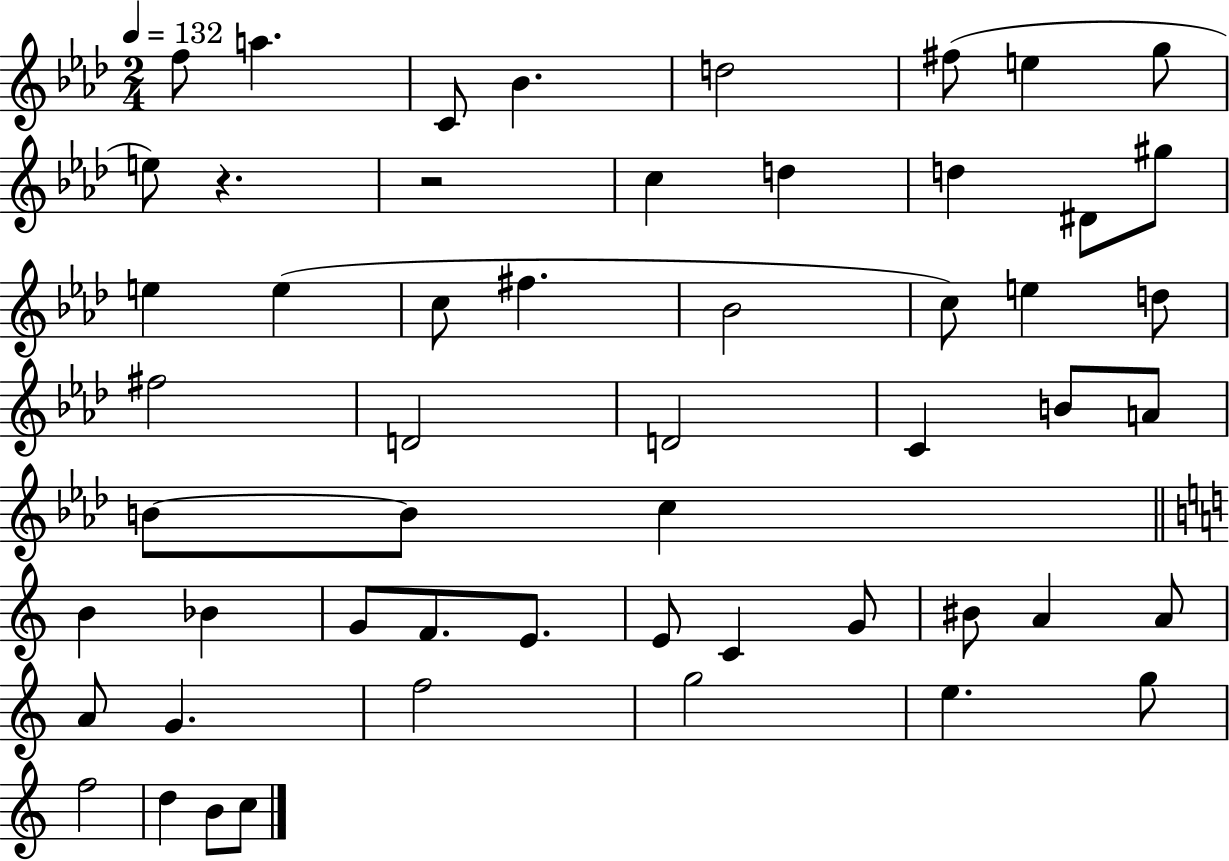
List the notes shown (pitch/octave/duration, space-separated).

F5/e A5/q. C4/e Bb4/q. D5/h F#5/e E5/q G5/e E5/e R/q. R/h C5/q D5/q D5/q D#4/e G#5/e E5/q E5/q C5/e F#5/q. Bb4/h C5/e E5/q D5/e F#5/h D4/h D4/h C4/q B4/e A4/e B4/e B4/e C5/q B4/q Bb4/q G4/e F4/e. E4/e. E4/e C4/q G4/e B#4/e A4/q A4/e A4/e G4/q. F5/h G5/h E5/q. G5/e F5/h D5/q B4/e C5/e